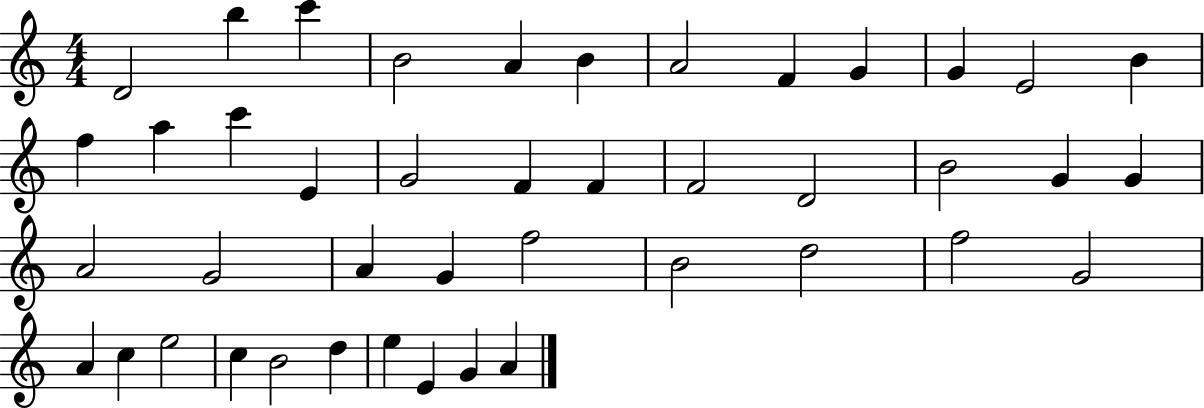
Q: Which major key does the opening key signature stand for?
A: C major